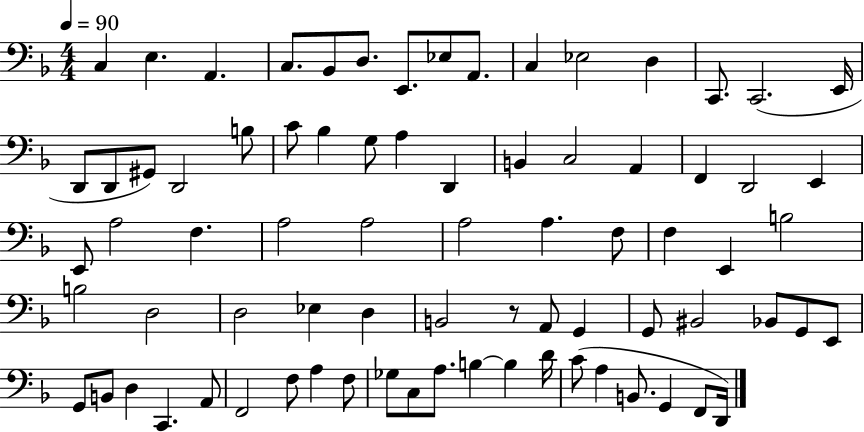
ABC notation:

X:1
T:
M:4/4
L:1/8
Q:1/4=90
K:F clef=bass
C,2 E,3 A,,3 | C,3/2 B,, D,3/2 E,,3/2 _E, A,,3/2 | C,2 _E,4 D,2 | C,,3/2 (C,,6 E,,/2 |
D,, D,, ^G,,) D,,4 =B, | C B,2 G, A,2 D,,2 | =B,,2 C,4 A,,2 | F,,2 D,,4 E,,2 |
E,, A,4 F,3 | A,4 A,4 | A,4 A,3 F, | F,2 E,,2 =B,4 |
=B,4 D,4 | D,4 _E,2 D,2 | =B,,4 z A,, G,,2 | G,, ^B,,4 _B,, G,, E,, |
G,, =B,, D,2 C,,3 A,, | F,,4 F, A,2 F, | _G, C, A,3/2 =B,2- =B,2 D/2 | (C A,2 =B,,3/2 G,,2 F,, D,,/2) |]